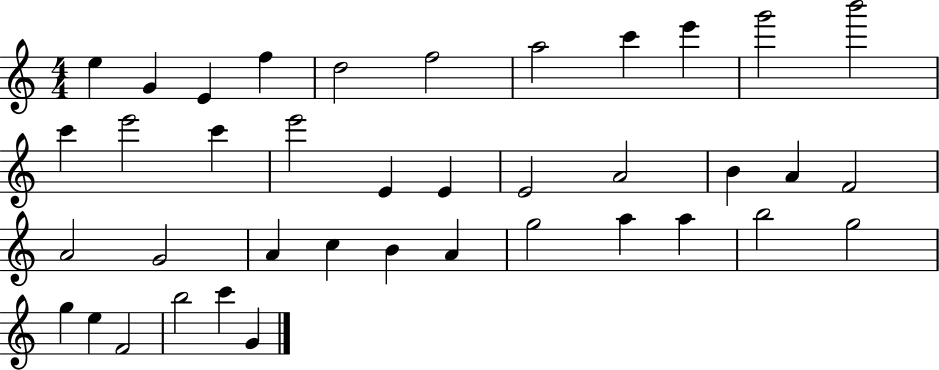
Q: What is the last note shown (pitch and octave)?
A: G4